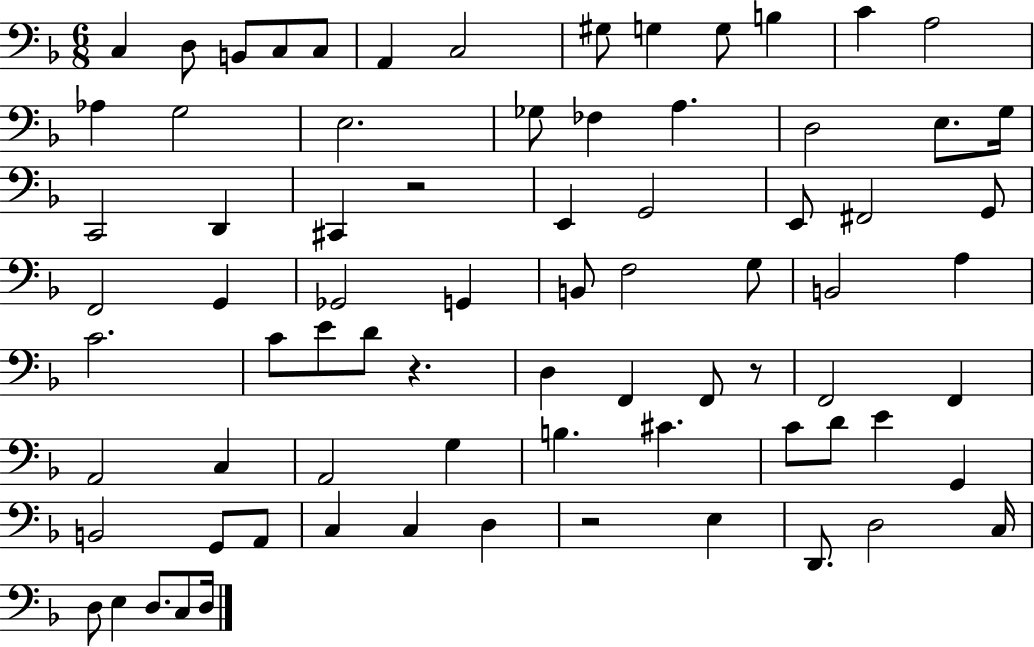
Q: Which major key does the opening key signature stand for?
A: F major